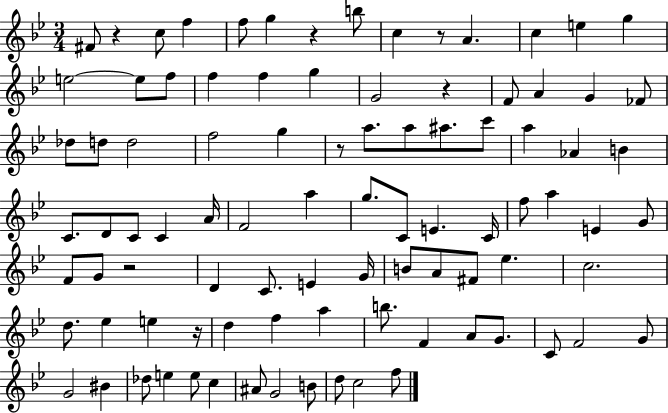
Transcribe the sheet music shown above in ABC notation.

X:1
T:
M:3/4
L:1/8
K:Bb
^F z2 c =f2 | f g2 z2 =b | c2 z A3 | c2 =e2 g2 |
=e4- =e f | f2 f2 g2 | G4 z2 | F A2 G2 _F |
_d =d =d4 | f4 g2 | z a3/2 a ^a3/2 c' | a2 _A2 =B2 |
C3/2 D C C2 A/2 | F4 a2 | g3/2 C =E3 C/2 | f a2 =E2 G |
F G z4 | D2 C3/2 =E2 G/2 | =B A ^F e3 | c6 |
d3/2 e2 =e2 z/2 | d2 f2 a2 | =b3/2 F2 A G3/2 | C F4 G |
G4 ^B2 | _d =e2 =e c2 | ^A G4 =B | d c4 f |]